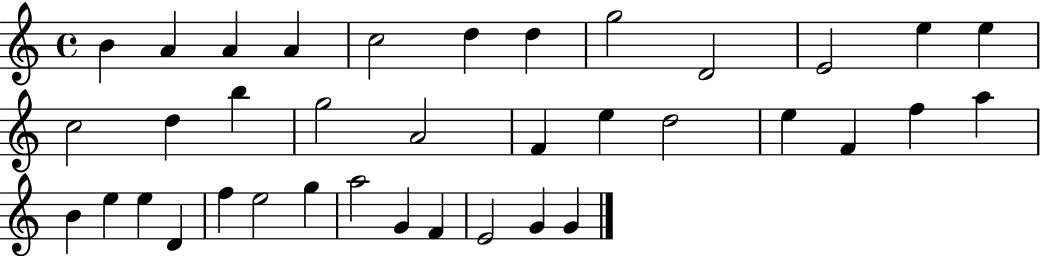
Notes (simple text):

B4/q A4/q A4/q A4/q C5/h D5/q D5/q G5/h D4/h E4/h E5/q E5/q C5/h D5/q B5/q G5/h A4/h F4/q E5/q D5/h E5/q F4/q F5/q A5/q B4/q E5/q E5/q D4/q F5/q E5/h G5/q A5/h G4/q F4/q E4/h G4/q G4/q